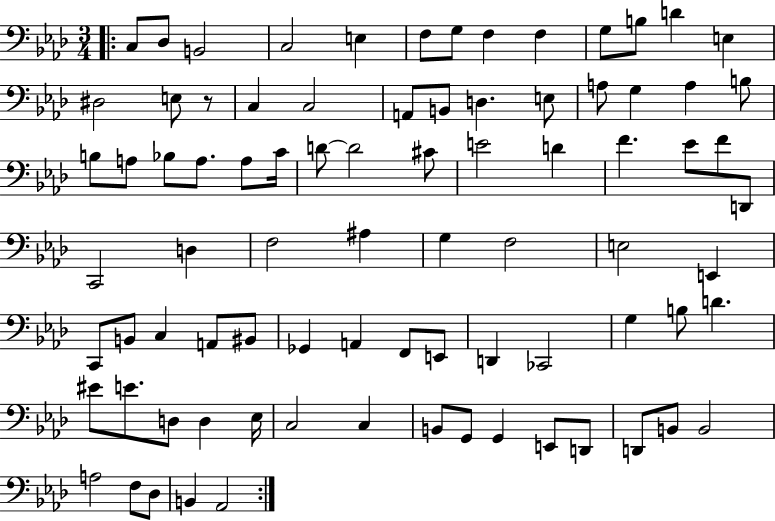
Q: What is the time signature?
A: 3/4